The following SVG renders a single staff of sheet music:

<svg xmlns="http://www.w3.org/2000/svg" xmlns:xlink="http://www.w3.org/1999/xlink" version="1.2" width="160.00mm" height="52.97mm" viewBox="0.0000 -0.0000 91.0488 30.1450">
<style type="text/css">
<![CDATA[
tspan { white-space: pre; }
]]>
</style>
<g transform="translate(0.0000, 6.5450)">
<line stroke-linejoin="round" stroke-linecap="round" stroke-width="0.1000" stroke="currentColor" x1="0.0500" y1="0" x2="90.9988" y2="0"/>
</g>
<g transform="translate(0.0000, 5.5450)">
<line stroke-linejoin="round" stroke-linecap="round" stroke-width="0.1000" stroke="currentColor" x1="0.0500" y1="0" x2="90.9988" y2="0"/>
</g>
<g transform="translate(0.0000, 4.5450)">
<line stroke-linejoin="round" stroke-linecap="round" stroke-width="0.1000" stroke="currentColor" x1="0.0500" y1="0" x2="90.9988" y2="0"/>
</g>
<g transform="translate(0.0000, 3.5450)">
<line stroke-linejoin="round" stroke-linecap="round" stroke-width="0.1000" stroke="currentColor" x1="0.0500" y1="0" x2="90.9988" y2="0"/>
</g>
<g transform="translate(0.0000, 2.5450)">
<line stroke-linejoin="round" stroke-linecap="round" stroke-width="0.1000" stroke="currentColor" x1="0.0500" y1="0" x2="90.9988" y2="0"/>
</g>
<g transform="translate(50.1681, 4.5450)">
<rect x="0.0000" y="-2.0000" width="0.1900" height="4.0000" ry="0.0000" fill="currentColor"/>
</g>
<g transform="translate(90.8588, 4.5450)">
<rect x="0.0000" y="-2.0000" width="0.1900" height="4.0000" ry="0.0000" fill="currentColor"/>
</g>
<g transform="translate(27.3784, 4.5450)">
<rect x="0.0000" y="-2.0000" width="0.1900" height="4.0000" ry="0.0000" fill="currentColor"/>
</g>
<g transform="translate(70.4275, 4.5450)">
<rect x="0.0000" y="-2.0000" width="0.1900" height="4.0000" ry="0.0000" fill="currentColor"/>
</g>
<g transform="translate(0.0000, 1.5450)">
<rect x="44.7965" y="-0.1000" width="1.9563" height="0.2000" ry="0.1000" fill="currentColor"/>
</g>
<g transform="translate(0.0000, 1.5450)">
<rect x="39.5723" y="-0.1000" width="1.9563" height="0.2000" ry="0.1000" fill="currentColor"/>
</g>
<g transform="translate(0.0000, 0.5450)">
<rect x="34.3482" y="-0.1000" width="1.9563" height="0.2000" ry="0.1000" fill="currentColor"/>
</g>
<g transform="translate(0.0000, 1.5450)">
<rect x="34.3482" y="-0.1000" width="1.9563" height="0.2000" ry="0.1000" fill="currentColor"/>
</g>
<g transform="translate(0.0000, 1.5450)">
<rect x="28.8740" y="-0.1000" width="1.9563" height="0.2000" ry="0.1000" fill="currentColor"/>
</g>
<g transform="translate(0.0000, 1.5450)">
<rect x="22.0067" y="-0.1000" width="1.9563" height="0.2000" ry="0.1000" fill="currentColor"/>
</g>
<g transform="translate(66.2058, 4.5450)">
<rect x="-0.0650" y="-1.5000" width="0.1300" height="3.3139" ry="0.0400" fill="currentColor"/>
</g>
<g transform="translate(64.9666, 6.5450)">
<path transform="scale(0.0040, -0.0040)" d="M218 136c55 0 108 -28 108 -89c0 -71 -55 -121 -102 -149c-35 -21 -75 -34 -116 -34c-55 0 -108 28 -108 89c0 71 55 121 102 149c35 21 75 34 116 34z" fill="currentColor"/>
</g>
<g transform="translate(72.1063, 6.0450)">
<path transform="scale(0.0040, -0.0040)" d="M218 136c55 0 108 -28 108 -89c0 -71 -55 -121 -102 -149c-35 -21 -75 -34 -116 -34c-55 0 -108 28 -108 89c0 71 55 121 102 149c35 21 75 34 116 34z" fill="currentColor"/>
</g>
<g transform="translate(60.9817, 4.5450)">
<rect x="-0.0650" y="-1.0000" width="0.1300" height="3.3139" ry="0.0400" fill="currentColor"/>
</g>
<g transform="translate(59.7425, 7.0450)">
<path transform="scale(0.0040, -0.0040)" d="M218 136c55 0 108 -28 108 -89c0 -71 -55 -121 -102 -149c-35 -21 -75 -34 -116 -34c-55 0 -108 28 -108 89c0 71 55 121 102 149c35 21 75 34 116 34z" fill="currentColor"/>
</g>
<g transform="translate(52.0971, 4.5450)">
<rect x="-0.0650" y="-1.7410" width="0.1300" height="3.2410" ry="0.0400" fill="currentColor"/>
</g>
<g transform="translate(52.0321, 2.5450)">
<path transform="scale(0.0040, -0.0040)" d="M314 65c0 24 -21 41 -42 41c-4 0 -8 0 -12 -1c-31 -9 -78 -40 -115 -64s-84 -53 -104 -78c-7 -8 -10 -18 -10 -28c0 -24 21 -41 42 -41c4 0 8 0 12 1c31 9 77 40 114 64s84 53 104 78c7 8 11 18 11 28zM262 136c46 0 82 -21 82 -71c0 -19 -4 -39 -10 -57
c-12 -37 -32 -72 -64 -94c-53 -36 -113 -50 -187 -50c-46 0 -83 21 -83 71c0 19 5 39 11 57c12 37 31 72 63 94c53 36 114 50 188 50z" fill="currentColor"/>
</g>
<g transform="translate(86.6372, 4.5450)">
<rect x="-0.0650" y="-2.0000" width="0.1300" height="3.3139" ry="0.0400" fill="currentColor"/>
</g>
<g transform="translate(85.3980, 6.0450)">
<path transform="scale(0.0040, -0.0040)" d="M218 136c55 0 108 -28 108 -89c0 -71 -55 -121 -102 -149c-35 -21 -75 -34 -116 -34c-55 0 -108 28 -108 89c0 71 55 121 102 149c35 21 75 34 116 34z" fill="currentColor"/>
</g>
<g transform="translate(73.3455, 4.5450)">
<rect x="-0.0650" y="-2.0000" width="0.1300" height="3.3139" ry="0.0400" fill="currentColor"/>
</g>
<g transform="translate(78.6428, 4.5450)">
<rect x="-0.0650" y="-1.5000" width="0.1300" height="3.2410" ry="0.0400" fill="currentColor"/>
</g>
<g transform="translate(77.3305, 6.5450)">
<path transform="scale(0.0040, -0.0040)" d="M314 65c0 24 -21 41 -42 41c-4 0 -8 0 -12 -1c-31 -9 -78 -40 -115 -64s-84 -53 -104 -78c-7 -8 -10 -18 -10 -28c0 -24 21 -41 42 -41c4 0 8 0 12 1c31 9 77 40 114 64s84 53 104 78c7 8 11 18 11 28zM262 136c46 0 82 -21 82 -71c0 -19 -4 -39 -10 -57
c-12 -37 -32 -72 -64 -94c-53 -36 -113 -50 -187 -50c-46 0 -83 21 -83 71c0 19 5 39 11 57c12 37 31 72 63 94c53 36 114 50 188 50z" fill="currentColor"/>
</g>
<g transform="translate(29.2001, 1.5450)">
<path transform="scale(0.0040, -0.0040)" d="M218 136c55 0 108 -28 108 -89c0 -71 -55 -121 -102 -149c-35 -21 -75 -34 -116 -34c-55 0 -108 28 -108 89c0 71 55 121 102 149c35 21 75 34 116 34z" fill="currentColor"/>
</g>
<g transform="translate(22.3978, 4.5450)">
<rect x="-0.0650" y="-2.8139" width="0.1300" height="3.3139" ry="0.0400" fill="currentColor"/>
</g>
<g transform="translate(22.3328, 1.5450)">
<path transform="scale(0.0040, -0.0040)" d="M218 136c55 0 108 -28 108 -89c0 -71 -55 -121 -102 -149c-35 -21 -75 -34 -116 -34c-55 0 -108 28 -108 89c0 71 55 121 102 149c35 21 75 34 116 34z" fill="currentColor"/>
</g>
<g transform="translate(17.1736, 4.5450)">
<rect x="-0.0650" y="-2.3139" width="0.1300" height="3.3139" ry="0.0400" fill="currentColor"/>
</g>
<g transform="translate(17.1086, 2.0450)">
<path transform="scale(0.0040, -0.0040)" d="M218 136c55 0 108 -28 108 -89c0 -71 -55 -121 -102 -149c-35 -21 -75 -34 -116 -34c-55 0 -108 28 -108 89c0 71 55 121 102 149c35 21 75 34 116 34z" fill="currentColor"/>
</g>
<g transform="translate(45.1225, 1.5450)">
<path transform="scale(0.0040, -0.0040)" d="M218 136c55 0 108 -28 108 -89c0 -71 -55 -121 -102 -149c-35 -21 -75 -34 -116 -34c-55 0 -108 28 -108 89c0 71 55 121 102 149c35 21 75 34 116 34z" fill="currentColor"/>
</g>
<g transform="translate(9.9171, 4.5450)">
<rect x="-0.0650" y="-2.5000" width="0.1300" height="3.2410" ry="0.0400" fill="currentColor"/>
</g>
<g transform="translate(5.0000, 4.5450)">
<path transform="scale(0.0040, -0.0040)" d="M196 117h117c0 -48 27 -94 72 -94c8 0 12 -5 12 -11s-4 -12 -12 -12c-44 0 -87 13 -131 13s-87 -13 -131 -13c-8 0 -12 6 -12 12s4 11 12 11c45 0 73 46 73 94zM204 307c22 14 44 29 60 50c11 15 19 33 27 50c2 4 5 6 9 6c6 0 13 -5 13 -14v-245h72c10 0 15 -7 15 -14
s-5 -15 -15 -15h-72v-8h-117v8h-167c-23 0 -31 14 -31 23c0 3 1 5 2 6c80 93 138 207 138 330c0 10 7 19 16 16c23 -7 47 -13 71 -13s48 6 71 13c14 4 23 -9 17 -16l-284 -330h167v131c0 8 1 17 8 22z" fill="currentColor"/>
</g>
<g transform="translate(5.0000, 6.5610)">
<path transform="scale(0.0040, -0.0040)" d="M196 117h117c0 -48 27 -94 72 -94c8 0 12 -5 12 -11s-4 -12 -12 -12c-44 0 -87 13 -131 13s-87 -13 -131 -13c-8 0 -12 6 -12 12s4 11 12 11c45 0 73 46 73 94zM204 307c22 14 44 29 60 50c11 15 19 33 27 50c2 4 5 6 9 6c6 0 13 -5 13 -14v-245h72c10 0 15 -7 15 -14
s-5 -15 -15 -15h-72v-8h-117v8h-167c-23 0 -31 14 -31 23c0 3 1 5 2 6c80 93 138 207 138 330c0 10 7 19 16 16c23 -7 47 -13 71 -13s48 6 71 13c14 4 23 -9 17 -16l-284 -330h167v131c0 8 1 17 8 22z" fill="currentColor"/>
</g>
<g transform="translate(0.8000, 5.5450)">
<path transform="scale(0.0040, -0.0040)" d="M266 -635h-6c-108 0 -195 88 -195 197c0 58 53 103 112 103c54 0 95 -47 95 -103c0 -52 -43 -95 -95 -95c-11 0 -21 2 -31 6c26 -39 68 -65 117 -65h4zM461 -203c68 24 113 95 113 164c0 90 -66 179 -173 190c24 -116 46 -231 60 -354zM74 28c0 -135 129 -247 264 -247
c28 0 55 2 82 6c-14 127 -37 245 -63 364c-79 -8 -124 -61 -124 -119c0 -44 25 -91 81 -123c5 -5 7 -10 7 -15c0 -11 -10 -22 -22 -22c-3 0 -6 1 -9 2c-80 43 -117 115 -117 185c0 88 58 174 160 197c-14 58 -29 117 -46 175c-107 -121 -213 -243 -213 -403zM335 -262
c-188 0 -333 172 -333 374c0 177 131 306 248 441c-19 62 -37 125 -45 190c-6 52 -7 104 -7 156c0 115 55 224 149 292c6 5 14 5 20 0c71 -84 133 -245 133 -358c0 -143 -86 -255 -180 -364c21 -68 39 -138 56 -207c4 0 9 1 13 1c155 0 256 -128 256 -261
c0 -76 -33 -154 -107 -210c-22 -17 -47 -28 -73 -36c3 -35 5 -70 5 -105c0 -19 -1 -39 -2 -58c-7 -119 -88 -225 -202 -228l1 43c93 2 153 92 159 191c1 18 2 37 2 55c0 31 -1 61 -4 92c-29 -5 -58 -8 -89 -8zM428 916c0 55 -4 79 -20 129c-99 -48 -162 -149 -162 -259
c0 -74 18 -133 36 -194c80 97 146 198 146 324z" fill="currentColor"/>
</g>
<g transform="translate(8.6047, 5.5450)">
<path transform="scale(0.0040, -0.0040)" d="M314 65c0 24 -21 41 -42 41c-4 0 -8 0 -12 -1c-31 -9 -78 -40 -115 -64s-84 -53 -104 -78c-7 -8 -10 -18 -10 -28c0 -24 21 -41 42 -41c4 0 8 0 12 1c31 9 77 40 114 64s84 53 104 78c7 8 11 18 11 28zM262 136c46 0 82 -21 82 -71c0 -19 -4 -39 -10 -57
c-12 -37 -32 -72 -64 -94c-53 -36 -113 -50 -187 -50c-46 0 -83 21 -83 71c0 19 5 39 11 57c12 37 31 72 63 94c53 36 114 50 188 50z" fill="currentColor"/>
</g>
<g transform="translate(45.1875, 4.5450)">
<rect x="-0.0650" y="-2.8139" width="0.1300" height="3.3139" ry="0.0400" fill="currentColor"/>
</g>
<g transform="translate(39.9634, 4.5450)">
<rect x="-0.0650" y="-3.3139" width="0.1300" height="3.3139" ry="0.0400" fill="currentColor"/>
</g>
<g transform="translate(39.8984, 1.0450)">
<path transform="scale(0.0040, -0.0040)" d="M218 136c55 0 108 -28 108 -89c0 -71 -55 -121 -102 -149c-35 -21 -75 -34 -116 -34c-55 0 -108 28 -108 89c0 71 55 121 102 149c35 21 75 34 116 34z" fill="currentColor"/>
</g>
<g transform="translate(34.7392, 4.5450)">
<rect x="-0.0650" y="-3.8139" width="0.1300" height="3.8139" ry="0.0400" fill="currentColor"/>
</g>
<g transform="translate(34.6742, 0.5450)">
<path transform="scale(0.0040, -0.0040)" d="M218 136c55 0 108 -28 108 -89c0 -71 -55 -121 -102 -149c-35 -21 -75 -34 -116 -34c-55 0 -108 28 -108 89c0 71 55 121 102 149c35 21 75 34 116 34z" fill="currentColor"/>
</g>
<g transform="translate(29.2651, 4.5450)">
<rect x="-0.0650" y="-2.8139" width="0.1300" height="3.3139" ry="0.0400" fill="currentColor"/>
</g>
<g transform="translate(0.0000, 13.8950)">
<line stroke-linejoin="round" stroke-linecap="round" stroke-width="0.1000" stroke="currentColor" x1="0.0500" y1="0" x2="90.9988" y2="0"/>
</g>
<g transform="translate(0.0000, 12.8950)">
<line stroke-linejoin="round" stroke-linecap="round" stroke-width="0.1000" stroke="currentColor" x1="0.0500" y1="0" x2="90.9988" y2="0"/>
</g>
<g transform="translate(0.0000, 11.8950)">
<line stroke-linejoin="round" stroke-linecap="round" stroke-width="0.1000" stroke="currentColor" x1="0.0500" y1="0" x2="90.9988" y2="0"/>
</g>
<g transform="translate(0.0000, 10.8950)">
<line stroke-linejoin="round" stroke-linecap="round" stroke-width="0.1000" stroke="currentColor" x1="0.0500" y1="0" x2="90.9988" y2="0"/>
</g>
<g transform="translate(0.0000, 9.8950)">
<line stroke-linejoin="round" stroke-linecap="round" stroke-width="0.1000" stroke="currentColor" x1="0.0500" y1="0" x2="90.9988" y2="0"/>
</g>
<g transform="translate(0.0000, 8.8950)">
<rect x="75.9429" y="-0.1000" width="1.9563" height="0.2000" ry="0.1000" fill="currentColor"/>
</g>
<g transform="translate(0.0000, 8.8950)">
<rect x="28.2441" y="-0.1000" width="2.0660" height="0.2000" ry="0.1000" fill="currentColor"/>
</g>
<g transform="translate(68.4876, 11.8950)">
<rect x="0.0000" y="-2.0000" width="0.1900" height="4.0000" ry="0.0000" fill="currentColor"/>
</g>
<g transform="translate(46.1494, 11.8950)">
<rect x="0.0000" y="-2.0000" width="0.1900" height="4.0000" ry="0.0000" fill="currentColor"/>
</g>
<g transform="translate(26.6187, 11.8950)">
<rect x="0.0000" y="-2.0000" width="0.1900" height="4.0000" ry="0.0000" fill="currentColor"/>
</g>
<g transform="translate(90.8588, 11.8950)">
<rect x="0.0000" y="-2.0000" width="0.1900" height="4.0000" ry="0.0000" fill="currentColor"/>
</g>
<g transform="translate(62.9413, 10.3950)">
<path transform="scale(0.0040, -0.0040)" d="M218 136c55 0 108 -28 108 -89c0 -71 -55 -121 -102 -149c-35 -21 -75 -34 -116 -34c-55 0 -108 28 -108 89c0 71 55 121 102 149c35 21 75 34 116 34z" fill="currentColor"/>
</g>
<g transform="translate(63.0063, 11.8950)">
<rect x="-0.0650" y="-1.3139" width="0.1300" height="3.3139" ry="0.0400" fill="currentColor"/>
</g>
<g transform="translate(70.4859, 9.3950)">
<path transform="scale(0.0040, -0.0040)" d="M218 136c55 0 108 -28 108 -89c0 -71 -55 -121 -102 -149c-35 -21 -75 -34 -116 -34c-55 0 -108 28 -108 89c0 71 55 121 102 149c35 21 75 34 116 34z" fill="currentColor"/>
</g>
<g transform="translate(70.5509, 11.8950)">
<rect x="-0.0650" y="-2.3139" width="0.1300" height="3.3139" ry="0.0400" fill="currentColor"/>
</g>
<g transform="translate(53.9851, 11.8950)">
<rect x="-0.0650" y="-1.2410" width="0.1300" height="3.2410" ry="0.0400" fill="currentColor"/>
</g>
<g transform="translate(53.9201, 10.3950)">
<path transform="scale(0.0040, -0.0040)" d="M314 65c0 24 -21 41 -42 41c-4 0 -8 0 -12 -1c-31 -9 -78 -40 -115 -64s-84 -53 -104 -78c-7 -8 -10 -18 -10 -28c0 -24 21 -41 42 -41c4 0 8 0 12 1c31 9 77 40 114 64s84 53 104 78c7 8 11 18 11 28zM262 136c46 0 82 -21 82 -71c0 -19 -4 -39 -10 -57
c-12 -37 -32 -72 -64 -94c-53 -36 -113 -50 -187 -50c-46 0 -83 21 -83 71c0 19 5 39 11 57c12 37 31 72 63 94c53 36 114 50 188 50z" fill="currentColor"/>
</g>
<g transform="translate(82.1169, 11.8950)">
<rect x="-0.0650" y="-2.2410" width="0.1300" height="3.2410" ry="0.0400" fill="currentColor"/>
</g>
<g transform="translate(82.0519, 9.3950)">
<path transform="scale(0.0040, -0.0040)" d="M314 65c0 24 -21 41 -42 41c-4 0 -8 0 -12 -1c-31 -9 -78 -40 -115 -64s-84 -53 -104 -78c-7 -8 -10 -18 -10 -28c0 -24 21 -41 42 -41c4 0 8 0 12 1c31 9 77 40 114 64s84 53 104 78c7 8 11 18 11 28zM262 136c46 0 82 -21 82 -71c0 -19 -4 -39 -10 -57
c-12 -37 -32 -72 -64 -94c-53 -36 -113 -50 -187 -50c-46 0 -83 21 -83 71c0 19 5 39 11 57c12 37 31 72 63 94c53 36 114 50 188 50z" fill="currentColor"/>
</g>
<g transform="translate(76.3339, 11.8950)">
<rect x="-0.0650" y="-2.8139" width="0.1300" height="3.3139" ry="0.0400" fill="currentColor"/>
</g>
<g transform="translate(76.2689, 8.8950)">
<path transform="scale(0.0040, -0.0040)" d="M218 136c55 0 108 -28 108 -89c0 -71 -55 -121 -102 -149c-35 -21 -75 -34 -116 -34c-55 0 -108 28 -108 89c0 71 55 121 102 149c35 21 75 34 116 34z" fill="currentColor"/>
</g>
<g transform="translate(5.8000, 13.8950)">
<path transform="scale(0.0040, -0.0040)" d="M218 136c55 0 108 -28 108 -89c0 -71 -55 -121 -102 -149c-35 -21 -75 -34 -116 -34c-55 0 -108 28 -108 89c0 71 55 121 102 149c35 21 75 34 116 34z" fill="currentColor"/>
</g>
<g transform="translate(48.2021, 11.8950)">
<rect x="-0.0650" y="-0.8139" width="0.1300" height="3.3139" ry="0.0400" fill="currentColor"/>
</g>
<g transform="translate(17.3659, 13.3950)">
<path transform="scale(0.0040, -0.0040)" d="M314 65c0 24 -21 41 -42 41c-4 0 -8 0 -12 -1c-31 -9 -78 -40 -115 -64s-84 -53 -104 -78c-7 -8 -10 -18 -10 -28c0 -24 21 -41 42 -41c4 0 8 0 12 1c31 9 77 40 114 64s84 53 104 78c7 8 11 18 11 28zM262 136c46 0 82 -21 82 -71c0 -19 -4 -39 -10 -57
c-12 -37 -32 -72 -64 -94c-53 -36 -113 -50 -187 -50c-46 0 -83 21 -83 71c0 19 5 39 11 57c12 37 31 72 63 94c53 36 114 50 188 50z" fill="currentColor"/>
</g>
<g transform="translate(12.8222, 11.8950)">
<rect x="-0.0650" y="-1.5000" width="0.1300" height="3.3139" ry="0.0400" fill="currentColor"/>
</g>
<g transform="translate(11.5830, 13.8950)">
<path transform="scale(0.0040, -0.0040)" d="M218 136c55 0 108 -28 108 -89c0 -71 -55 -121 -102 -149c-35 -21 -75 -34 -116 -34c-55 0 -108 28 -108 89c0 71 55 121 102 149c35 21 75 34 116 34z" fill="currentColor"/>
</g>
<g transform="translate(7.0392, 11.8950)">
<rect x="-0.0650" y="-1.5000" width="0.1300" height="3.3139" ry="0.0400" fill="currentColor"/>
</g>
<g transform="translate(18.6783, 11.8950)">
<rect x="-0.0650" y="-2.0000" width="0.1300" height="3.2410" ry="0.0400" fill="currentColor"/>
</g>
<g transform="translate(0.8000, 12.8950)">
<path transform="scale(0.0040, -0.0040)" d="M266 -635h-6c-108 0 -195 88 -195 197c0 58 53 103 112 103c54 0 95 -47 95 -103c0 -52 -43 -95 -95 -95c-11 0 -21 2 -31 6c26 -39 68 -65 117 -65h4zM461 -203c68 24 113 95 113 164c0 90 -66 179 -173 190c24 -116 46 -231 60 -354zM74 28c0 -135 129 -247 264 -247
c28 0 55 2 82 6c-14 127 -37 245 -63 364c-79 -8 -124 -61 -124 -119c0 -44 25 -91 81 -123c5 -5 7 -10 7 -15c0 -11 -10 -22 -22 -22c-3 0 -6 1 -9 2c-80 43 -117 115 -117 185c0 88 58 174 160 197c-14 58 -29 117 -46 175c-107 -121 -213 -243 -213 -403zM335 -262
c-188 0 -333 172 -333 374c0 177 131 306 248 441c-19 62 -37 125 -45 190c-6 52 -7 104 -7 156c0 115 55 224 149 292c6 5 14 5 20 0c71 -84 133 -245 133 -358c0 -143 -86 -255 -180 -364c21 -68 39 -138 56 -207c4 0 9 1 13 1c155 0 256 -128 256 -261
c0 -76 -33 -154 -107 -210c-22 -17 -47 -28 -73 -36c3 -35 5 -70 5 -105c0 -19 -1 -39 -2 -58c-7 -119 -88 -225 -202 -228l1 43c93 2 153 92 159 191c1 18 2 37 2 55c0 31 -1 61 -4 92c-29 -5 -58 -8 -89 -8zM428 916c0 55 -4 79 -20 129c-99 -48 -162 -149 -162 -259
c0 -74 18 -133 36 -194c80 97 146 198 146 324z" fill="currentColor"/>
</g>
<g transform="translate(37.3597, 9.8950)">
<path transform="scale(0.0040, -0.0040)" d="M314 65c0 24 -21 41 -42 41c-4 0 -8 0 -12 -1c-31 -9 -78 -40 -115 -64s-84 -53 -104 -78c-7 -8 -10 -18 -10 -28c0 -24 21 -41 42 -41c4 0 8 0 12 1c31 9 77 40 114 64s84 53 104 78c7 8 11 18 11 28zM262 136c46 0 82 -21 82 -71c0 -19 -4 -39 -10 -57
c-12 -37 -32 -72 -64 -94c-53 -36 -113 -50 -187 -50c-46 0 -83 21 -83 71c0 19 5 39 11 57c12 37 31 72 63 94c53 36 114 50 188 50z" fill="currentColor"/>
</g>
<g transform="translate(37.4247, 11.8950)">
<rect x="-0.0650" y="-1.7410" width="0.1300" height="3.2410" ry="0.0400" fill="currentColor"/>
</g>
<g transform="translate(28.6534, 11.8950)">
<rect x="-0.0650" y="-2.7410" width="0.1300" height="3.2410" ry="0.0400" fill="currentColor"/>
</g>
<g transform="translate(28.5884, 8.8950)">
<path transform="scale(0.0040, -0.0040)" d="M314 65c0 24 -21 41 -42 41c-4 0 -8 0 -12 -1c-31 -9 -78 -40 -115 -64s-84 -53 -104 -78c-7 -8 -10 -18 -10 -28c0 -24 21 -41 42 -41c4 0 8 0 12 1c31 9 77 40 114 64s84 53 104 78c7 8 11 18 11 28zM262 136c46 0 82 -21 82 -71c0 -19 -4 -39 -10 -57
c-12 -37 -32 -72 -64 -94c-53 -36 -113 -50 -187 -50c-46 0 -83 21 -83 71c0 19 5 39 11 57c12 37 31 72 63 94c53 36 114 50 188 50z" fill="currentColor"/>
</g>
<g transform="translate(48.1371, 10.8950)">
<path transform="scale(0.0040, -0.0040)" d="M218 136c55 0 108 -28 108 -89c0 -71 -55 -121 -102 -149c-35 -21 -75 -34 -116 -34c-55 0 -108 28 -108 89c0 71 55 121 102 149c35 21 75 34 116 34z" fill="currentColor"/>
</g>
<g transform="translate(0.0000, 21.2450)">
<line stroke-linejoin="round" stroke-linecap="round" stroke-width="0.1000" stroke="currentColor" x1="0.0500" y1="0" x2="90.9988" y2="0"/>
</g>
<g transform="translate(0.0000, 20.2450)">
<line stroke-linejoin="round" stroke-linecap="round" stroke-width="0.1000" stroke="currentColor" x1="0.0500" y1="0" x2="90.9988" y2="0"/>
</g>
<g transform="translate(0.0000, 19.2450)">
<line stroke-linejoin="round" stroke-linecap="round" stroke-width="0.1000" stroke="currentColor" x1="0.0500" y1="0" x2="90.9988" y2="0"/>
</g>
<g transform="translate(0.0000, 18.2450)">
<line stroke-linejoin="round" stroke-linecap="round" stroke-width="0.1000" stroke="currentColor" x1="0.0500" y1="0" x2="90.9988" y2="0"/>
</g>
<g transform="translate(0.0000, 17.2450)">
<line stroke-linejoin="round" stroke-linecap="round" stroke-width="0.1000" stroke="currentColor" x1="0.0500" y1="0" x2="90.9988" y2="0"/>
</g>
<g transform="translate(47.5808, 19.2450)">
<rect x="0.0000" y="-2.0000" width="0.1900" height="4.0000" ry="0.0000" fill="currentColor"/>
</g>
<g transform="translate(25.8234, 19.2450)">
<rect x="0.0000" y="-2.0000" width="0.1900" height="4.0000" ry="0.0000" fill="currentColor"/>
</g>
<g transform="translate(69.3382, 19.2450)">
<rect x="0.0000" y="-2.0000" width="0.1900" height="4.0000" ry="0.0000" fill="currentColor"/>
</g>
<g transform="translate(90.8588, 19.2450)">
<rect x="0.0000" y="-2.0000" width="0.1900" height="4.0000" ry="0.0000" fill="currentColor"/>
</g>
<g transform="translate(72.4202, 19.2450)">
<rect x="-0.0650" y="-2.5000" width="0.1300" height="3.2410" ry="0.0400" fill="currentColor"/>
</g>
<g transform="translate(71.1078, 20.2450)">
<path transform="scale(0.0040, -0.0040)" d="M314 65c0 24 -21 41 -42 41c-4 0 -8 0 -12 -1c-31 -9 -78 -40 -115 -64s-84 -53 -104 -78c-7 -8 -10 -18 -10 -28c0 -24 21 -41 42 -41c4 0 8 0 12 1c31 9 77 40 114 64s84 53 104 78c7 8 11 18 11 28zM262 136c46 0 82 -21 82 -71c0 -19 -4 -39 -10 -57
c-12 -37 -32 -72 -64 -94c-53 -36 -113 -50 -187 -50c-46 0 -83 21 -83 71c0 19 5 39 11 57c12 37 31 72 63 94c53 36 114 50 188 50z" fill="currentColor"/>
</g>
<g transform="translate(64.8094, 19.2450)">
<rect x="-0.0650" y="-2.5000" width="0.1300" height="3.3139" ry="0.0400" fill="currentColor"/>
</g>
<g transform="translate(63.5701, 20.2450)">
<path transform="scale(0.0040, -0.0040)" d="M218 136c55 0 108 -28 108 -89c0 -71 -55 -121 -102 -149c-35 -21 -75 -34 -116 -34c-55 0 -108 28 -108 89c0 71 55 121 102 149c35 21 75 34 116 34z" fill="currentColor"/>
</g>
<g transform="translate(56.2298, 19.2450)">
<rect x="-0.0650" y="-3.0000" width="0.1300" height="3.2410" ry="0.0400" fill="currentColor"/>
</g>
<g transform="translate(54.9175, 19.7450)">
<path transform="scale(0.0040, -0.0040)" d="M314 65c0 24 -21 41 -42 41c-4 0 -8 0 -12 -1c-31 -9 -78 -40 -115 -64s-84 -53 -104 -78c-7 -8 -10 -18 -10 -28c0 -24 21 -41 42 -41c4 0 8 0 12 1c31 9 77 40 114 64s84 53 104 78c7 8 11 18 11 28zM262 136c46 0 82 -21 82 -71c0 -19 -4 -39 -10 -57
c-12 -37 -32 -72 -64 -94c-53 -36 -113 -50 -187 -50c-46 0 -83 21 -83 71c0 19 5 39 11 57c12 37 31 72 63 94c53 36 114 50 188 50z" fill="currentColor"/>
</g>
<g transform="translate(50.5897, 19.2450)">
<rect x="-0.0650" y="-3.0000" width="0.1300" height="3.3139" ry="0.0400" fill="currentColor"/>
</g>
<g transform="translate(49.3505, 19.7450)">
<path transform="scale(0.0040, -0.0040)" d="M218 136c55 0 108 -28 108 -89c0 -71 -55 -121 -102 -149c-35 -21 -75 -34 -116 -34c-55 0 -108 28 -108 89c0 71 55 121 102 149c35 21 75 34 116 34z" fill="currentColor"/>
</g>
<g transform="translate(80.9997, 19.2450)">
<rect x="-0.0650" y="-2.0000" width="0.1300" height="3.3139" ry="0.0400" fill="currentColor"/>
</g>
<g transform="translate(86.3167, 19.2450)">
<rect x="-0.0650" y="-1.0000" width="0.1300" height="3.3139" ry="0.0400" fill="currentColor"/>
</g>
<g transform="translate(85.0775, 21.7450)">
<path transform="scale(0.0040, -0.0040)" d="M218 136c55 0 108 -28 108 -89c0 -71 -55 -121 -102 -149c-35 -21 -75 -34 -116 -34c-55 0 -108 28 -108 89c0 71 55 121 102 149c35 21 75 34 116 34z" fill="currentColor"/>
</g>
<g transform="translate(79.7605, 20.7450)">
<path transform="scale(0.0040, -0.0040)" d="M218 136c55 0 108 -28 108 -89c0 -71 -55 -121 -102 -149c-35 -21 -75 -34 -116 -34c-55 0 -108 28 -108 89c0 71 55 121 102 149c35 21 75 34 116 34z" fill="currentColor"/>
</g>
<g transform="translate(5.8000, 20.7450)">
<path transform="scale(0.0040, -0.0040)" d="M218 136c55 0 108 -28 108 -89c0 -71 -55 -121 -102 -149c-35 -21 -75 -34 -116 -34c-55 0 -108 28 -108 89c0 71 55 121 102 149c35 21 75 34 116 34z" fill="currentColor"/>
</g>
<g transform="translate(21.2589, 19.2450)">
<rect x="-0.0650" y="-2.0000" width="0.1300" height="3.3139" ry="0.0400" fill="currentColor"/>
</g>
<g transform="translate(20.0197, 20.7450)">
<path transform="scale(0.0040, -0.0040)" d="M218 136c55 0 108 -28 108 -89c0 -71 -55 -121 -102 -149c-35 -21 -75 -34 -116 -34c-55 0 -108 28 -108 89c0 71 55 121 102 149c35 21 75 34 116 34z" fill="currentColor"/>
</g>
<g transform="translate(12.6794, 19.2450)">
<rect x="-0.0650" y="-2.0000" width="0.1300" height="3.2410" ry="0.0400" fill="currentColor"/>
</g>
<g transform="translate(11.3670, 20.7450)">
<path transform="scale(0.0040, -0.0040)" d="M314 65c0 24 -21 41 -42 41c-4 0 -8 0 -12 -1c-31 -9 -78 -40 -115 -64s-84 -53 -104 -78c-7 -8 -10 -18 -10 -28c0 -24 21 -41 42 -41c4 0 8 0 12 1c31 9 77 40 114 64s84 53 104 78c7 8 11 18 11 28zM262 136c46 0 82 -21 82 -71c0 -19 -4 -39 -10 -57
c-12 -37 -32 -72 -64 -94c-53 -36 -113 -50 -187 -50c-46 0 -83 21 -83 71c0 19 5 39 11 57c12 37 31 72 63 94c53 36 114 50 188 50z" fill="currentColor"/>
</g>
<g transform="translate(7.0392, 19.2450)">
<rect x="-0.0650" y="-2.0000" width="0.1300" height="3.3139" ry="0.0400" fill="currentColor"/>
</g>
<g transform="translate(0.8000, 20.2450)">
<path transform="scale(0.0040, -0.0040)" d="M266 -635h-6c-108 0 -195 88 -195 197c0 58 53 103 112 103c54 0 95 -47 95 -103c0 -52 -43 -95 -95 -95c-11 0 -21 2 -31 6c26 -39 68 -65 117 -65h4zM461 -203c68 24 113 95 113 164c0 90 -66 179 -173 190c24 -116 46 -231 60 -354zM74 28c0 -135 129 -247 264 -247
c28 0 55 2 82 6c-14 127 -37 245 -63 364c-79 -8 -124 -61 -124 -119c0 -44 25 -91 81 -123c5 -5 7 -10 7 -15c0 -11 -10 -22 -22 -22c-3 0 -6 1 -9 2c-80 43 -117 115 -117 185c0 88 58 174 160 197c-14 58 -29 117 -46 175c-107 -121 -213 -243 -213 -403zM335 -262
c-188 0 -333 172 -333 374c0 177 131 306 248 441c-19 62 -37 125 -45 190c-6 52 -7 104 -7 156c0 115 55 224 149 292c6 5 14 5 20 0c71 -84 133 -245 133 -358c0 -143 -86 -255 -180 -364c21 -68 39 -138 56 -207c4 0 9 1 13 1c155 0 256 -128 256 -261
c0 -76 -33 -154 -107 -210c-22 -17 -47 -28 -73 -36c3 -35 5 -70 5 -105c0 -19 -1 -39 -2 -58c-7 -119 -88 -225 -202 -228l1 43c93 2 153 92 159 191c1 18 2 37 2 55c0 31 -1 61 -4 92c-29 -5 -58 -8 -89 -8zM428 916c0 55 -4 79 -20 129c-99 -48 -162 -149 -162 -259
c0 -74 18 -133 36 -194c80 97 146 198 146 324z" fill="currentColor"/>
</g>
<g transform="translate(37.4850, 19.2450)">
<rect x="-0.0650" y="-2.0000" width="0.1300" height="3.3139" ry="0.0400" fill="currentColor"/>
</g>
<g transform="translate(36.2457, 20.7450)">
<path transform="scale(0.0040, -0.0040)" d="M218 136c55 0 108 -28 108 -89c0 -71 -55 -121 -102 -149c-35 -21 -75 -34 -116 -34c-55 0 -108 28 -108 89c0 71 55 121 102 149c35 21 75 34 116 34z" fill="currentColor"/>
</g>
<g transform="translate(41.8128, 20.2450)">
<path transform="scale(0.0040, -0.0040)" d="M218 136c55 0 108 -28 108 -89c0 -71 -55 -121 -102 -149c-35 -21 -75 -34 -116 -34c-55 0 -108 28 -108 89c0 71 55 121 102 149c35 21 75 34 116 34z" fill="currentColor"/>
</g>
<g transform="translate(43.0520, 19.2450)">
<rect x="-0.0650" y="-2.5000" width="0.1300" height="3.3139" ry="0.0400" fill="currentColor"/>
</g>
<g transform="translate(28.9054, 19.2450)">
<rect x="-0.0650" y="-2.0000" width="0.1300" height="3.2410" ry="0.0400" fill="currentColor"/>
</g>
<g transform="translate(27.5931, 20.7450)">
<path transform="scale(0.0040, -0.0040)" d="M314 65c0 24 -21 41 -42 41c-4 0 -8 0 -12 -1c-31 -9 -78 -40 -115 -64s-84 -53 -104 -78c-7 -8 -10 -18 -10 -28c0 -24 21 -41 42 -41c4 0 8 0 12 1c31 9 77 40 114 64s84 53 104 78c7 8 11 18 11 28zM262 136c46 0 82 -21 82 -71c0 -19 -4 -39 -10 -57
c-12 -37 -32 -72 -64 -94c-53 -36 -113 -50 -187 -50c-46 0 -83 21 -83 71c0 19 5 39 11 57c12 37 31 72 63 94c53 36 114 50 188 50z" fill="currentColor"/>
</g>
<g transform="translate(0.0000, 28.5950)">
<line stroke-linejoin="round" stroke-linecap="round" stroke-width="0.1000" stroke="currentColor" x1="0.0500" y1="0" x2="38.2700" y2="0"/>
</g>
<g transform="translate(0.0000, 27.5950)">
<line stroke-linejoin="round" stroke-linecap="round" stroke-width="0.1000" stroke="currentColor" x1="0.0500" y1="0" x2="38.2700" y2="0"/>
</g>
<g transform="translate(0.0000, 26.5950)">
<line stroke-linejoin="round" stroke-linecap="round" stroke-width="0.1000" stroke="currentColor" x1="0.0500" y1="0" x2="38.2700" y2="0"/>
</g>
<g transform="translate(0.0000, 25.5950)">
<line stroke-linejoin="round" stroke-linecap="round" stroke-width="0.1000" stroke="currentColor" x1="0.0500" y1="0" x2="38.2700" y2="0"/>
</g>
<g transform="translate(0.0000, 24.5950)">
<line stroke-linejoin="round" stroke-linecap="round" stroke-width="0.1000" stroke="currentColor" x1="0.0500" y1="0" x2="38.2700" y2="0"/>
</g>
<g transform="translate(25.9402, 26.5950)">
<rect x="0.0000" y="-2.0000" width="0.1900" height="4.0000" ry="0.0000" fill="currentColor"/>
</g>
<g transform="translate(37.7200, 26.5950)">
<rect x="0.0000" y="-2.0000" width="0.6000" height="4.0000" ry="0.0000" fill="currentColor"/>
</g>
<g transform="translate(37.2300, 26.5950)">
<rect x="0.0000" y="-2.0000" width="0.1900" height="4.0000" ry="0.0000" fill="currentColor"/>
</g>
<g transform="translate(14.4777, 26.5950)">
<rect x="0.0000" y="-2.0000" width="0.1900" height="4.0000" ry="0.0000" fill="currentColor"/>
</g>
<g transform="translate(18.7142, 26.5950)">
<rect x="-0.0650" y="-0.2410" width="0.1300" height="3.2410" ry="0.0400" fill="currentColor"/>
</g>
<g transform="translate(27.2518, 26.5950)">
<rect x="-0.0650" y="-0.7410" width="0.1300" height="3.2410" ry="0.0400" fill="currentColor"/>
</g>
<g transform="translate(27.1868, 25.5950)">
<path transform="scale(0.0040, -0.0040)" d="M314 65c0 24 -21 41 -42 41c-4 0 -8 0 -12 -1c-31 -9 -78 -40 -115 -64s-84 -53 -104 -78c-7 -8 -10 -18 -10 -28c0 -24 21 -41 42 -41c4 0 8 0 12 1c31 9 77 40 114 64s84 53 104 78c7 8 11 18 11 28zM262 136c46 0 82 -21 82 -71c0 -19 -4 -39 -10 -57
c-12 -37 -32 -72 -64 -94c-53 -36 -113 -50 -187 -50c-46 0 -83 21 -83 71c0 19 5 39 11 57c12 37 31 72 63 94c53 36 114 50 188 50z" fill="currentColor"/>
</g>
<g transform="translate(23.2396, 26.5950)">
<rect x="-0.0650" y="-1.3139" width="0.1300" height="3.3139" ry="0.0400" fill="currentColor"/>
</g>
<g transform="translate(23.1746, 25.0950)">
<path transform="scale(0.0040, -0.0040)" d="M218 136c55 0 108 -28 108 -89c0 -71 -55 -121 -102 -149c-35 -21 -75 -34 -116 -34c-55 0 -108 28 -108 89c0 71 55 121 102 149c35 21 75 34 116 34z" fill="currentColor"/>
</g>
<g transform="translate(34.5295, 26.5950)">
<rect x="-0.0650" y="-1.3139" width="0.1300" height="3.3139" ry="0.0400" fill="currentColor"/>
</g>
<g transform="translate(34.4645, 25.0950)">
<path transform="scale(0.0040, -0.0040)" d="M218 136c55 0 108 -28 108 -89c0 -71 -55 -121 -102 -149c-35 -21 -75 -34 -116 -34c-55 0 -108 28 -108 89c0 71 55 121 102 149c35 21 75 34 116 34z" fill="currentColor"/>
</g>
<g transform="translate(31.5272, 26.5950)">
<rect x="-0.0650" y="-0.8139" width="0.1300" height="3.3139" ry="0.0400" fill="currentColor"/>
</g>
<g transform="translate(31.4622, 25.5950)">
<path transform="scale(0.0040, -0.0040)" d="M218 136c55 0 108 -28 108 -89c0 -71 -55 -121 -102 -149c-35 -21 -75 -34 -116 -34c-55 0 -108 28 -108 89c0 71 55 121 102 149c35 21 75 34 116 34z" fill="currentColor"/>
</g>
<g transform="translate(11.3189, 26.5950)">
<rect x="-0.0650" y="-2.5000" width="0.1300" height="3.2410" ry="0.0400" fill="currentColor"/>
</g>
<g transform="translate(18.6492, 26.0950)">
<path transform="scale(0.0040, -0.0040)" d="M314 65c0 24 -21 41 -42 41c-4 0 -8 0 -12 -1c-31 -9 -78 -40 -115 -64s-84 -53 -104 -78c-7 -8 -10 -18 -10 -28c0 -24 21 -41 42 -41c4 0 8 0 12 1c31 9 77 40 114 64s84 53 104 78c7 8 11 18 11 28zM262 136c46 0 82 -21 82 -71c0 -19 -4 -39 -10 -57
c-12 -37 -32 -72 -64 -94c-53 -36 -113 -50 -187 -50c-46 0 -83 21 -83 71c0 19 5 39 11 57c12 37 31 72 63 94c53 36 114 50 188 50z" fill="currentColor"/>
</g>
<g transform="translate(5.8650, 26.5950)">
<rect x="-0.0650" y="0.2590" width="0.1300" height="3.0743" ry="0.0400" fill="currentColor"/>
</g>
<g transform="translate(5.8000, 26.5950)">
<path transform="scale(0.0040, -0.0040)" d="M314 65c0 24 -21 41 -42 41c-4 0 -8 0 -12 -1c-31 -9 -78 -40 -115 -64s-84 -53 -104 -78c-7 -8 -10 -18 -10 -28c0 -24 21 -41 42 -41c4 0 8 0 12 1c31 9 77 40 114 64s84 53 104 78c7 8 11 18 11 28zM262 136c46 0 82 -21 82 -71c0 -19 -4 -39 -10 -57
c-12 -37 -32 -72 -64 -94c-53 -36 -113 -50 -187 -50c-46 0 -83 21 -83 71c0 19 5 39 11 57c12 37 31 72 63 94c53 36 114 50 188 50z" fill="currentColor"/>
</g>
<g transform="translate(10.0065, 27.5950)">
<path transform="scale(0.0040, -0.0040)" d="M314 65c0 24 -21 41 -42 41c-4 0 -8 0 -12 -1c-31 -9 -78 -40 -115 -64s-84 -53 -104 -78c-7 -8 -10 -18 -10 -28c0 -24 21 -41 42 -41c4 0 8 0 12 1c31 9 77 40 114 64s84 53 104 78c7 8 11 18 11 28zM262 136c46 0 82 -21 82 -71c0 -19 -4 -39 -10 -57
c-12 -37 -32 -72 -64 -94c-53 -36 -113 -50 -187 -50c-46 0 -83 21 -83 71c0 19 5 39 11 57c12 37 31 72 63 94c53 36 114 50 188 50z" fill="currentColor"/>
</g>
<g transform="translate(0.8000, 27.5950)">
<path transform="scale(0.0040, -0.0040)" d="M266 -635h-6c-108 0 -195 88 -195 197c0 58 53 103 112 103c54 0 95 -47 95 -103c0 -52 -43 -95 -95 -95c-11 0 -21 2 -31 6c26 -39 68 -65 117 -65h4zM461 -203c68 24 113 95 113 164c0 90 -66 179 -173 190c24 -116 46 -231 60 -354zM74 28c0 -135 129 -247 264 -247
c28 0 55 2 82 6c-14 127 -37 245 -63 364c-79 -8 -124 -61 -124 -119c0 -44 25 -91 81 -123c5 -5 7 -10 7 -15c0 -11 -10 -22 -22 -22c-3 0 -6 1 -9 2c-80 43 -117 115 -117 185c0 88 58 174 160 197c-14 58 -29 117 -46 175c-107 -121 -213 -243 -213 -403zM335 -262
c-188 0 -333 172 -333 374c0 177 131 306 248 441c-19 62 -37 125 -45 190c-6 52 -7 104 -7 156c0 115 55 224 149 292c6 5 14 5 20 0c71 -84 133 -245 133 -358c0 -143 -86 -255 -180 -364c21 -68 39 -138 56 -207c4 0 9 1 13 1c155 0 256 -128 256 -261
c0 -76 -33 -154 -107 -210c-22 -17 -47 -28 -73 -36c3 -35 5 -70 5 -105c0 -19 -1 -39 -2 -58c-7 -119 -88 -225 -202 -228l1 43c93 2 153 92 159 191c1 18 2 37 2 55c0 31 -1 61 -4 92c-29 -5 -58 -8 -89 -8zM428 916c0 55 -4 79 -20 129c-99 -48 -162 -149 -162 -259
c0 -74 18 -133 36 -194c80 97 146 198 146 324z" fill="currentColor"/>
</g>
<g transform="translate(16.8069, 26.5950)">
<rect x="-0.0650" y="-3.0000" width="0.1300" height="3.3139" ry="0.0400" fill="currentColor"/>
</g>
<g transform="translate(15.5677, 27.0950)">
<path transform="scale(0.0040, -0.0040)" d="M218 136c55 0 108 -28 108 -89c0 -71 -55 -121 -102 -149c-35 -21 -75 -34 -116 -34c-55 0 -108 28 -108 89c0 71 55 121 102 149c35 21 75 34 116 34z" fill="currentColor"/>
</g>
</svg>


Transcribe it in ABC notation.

X:1
T:
M:4/4
L:1/8
K:C
G4 g2 a2 | a2 c'2 b2 a2 | f4 D2 E2 | F2 E4 F2 |
E2 E2 F4 | a4 f4 | d2 e4 e2 | g2 a2 g4 |
F2 F4 F2 | F4 F2 G2 | A2 A4 G2 | G4 F2 D2 |
B4 G4 | A2 c4 e2 | d4 d2 e2 |]